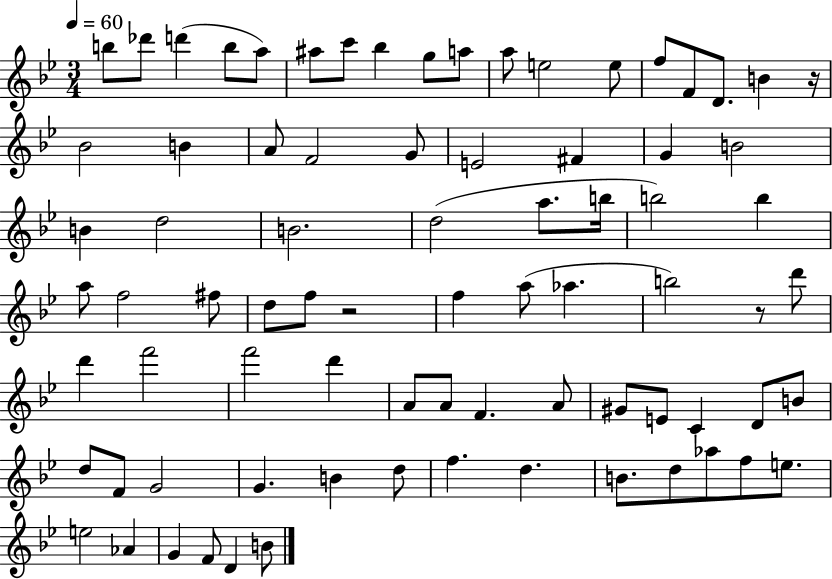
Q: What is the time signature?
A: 3/4